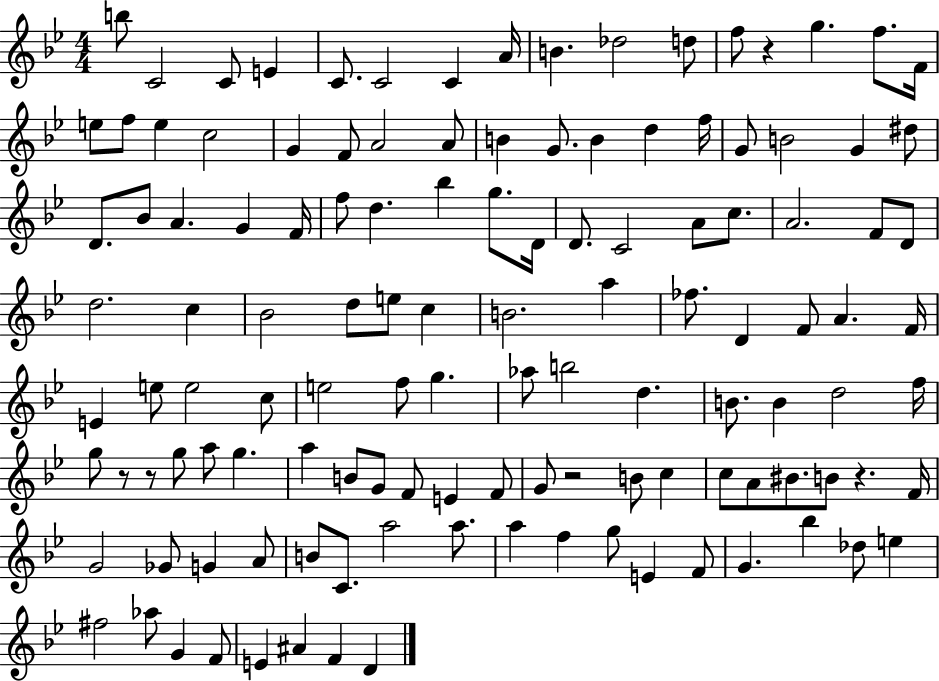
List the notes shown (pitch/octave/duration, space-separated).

B5/e C4/h C4/e E4/q C4/e. C4/h C4/q A4/s B4/q. Db5/h D5/e F5/e R/q G5/q. F5/e. F4/s E5/e F5/e E5/q C5/h G4/q F4/e A4/h A4/e B4/q G4/e. B4/q D5/q F5/s G4/e B4/h G4/q D#5/e D4/e. Bb4/e A4/q. G4/q F4/s F5/e D5/q. Bb5/q G5/e. D4/s D4/e. C4/h A4/e C5/e. A4/h. F4/e D4/e D5/h. C5/q Bb4/h D5/e E5/e C5/q B4/h. A5/q Fb5/e. D4/q F4/e A4/q. F4/s E4/q E5/e E5/h C5/e E5/h F5/e G5/q. Ab5/e B5/h D5/q. B4/e. B4/q D5/h F5/s G5/e R/e R/e G5/e A5/e G5/q. A5/q B4/e G4/e F4/e E4/q F4/e G4/e R/h B4/e C5/q C5/e A4/e B#4/e. B4/e R/q. F4/s G4/h Gb4/e G4/q A4/e B4/e C4/e. A5/h A5/e. A5/q F5/q G5/e E4/q F4/e G4/q. Bb5/q Db5/e E5/q F#5/h Ab5/e G4/q F4/e E4/q A#4/q F4/q D4/q